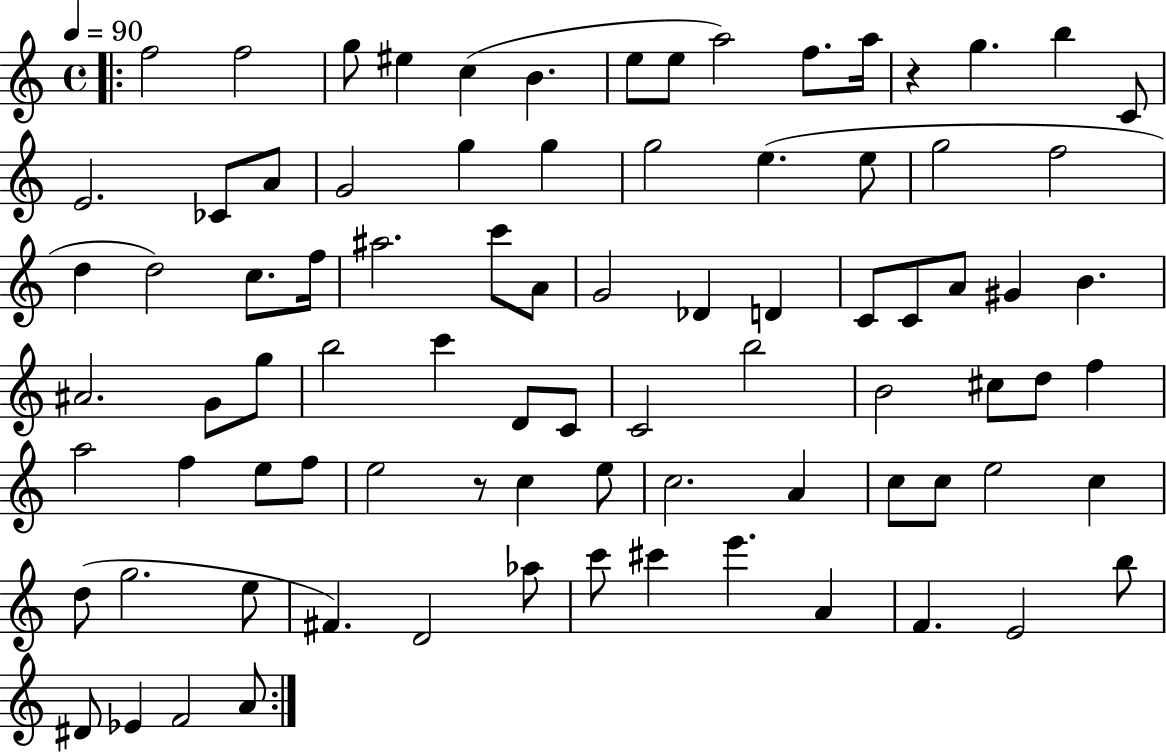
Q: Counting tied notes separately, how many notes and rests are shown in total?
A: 85